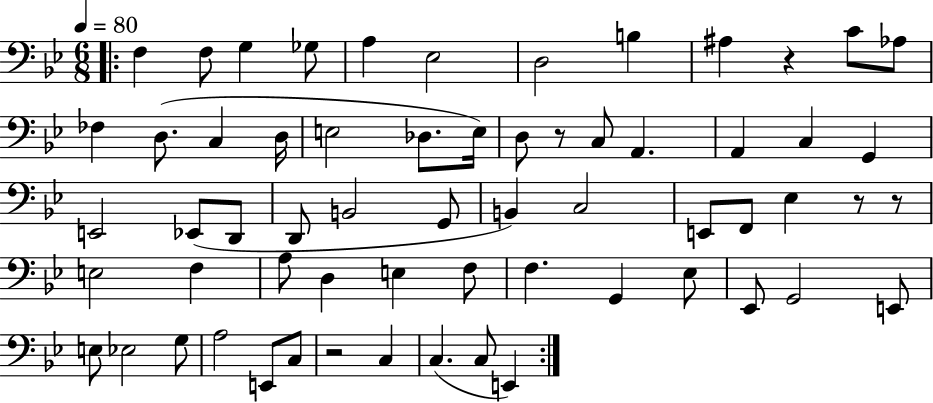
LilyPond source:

{
  \clef bass
  \numericTimeSignature
  \time 6/8
  \key bes \major
  \tempo 4 = 80
  \repeat volta 2 { \bar ".|:" f4 f8 g4 ges8 | a4 ees2 | d2 b4 | ais4 r4 c'8 aes8 | \break fes4 d8.( c4 d16 | e2 des8. e16) | d8 r8 c8 a,4. | a,4 c4 g,4 | \break e,2 ees,8( d,8 | d,8 b,2 g,8 | b,4) c2 | e,8 f,8 ees4 r8 r8 | \break e2 f4 | a8 d4 e4 f8 | f4. g,4 ees8 | ees,8 g,2 e,8 | \break e8 ees2 g8 | a2 e,8 c8 | r2 c4 | c4.( c8 e,4) | \break }
}